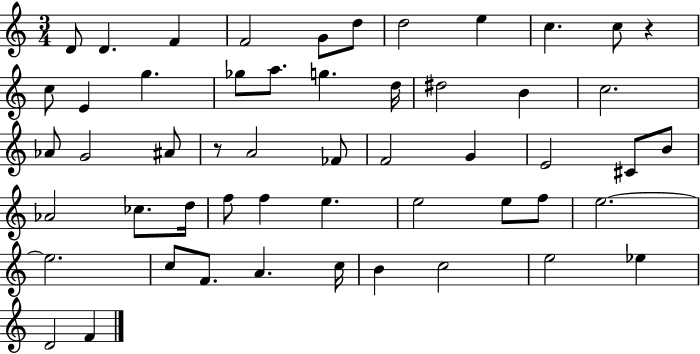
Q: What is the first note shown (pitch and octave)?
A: D4